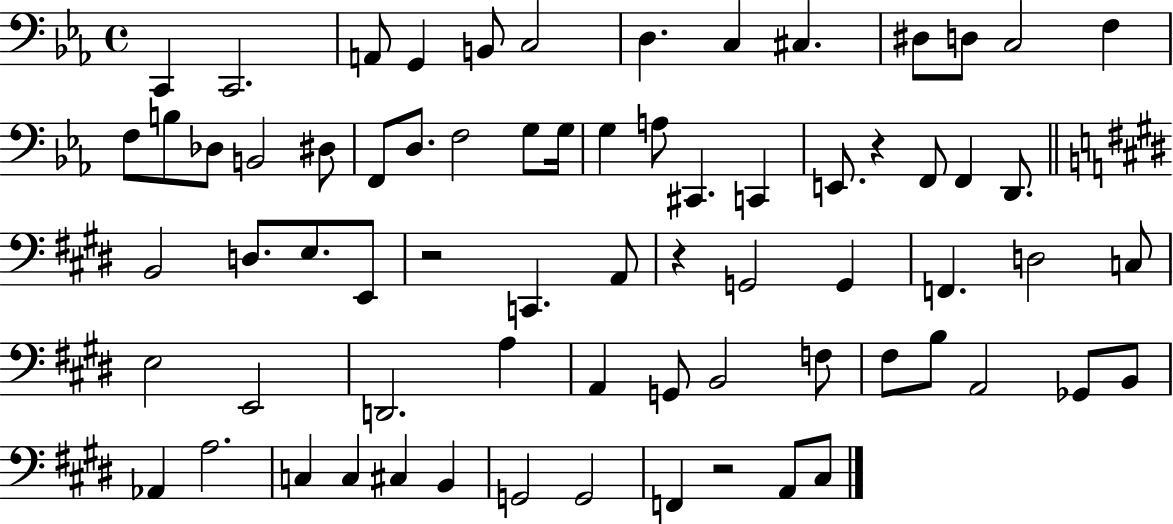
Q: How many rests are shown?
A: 4